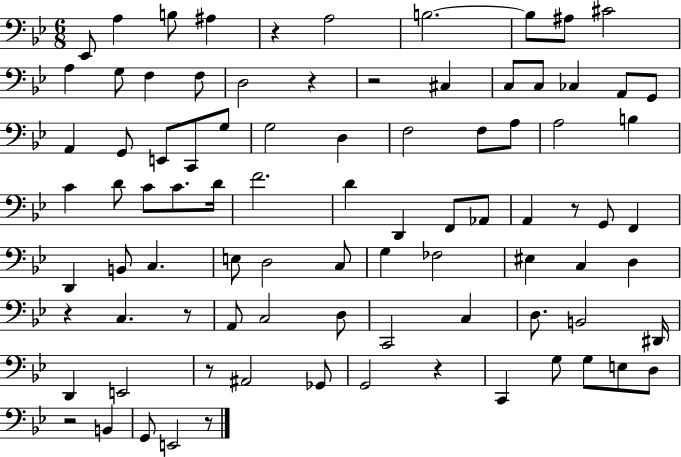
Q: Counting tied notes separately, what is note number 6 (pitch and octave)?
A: B3